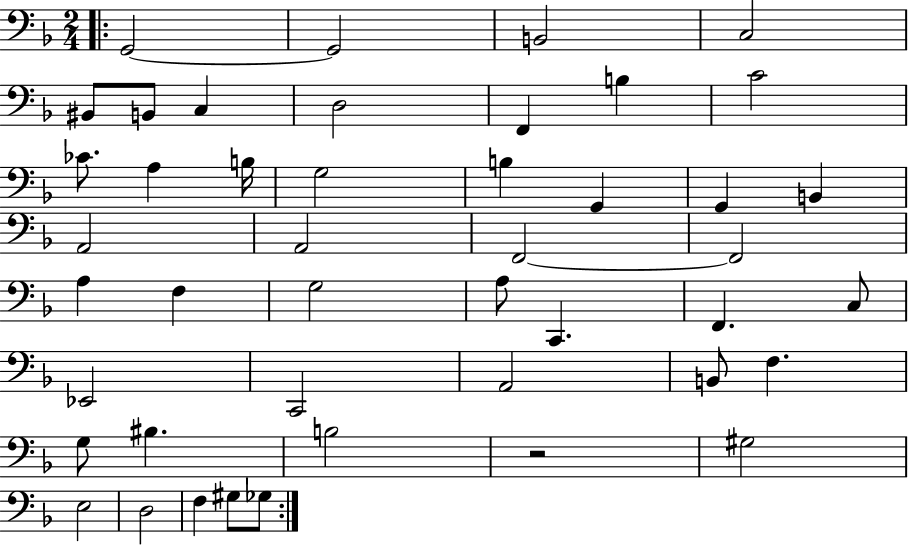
{
  \clef bass
  \numericTimeSignature
  \time 2/4
  \key f \major
  \repeat volta 2 { \bar ".|:" g,2~ | g,2 | b,2 | c2 | \break bis,8 b,8 c4 | d2 | f,4 b4 | c'2 | \break ces'8. a4 b16 | g2 | b4 g,4 | g,4 b,4 | \break a,2 | a,2 | f,2~ | f,2 | \break a4 f4 | g2 | a8 c,4. | f,4. c8 | \break ees,2 | c,2 | a,2 | b,8 f4. | \break g8 bis4. | b2 | r2 | gis2 | \break e2 | d2 | f4 gis8 ges8 | }
}